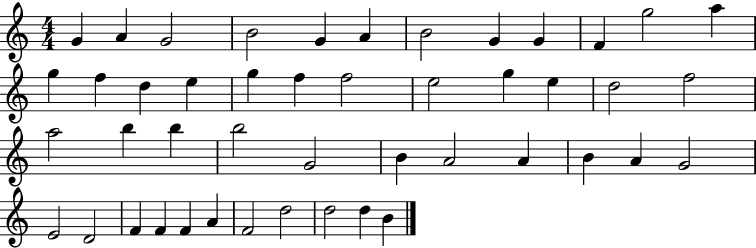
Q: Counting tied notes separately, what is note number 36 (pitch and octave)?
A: E4